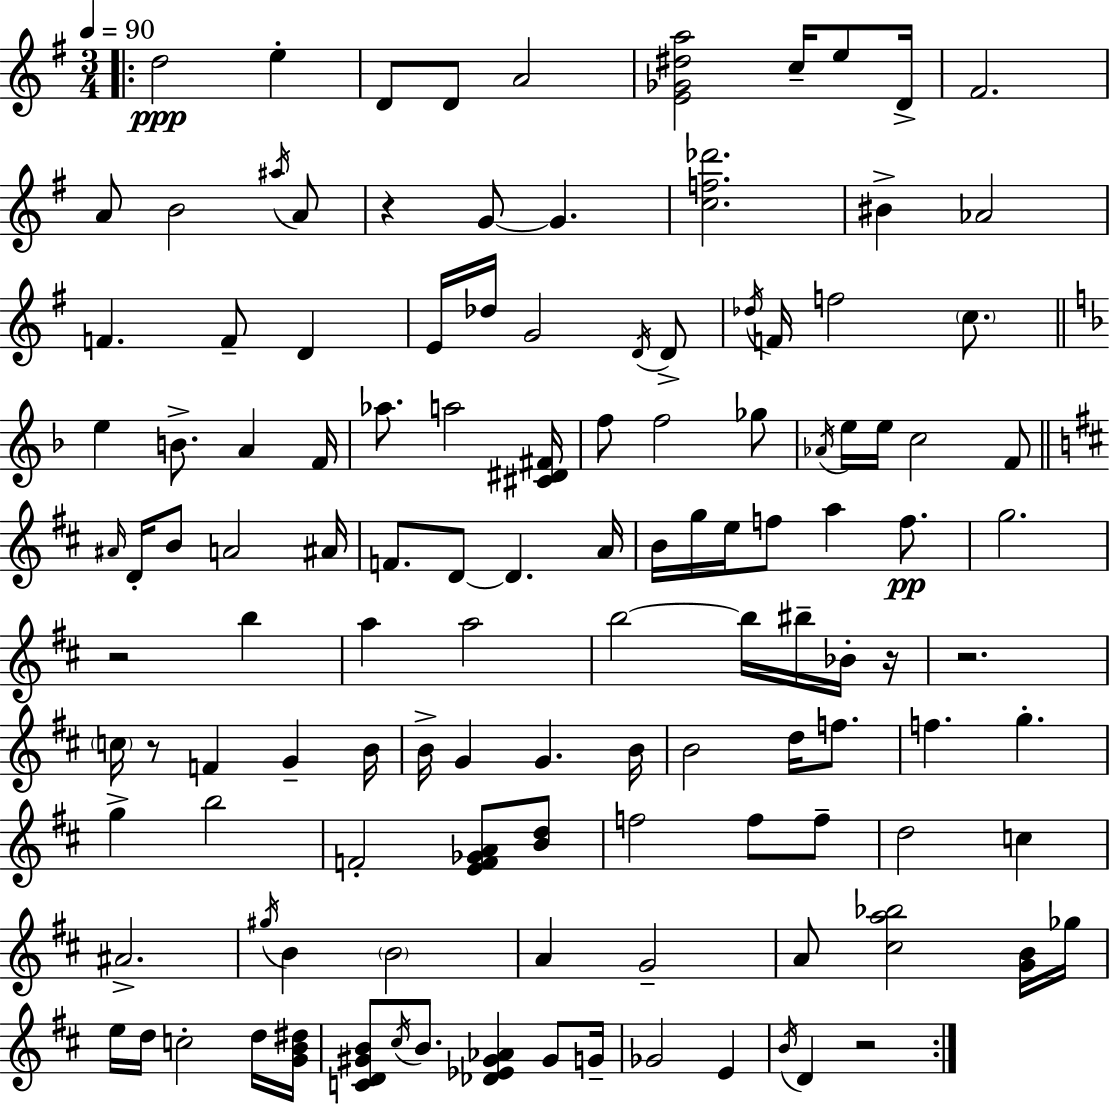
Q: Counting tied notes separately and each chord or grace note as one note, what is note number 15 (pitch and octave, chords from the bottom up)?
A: G4